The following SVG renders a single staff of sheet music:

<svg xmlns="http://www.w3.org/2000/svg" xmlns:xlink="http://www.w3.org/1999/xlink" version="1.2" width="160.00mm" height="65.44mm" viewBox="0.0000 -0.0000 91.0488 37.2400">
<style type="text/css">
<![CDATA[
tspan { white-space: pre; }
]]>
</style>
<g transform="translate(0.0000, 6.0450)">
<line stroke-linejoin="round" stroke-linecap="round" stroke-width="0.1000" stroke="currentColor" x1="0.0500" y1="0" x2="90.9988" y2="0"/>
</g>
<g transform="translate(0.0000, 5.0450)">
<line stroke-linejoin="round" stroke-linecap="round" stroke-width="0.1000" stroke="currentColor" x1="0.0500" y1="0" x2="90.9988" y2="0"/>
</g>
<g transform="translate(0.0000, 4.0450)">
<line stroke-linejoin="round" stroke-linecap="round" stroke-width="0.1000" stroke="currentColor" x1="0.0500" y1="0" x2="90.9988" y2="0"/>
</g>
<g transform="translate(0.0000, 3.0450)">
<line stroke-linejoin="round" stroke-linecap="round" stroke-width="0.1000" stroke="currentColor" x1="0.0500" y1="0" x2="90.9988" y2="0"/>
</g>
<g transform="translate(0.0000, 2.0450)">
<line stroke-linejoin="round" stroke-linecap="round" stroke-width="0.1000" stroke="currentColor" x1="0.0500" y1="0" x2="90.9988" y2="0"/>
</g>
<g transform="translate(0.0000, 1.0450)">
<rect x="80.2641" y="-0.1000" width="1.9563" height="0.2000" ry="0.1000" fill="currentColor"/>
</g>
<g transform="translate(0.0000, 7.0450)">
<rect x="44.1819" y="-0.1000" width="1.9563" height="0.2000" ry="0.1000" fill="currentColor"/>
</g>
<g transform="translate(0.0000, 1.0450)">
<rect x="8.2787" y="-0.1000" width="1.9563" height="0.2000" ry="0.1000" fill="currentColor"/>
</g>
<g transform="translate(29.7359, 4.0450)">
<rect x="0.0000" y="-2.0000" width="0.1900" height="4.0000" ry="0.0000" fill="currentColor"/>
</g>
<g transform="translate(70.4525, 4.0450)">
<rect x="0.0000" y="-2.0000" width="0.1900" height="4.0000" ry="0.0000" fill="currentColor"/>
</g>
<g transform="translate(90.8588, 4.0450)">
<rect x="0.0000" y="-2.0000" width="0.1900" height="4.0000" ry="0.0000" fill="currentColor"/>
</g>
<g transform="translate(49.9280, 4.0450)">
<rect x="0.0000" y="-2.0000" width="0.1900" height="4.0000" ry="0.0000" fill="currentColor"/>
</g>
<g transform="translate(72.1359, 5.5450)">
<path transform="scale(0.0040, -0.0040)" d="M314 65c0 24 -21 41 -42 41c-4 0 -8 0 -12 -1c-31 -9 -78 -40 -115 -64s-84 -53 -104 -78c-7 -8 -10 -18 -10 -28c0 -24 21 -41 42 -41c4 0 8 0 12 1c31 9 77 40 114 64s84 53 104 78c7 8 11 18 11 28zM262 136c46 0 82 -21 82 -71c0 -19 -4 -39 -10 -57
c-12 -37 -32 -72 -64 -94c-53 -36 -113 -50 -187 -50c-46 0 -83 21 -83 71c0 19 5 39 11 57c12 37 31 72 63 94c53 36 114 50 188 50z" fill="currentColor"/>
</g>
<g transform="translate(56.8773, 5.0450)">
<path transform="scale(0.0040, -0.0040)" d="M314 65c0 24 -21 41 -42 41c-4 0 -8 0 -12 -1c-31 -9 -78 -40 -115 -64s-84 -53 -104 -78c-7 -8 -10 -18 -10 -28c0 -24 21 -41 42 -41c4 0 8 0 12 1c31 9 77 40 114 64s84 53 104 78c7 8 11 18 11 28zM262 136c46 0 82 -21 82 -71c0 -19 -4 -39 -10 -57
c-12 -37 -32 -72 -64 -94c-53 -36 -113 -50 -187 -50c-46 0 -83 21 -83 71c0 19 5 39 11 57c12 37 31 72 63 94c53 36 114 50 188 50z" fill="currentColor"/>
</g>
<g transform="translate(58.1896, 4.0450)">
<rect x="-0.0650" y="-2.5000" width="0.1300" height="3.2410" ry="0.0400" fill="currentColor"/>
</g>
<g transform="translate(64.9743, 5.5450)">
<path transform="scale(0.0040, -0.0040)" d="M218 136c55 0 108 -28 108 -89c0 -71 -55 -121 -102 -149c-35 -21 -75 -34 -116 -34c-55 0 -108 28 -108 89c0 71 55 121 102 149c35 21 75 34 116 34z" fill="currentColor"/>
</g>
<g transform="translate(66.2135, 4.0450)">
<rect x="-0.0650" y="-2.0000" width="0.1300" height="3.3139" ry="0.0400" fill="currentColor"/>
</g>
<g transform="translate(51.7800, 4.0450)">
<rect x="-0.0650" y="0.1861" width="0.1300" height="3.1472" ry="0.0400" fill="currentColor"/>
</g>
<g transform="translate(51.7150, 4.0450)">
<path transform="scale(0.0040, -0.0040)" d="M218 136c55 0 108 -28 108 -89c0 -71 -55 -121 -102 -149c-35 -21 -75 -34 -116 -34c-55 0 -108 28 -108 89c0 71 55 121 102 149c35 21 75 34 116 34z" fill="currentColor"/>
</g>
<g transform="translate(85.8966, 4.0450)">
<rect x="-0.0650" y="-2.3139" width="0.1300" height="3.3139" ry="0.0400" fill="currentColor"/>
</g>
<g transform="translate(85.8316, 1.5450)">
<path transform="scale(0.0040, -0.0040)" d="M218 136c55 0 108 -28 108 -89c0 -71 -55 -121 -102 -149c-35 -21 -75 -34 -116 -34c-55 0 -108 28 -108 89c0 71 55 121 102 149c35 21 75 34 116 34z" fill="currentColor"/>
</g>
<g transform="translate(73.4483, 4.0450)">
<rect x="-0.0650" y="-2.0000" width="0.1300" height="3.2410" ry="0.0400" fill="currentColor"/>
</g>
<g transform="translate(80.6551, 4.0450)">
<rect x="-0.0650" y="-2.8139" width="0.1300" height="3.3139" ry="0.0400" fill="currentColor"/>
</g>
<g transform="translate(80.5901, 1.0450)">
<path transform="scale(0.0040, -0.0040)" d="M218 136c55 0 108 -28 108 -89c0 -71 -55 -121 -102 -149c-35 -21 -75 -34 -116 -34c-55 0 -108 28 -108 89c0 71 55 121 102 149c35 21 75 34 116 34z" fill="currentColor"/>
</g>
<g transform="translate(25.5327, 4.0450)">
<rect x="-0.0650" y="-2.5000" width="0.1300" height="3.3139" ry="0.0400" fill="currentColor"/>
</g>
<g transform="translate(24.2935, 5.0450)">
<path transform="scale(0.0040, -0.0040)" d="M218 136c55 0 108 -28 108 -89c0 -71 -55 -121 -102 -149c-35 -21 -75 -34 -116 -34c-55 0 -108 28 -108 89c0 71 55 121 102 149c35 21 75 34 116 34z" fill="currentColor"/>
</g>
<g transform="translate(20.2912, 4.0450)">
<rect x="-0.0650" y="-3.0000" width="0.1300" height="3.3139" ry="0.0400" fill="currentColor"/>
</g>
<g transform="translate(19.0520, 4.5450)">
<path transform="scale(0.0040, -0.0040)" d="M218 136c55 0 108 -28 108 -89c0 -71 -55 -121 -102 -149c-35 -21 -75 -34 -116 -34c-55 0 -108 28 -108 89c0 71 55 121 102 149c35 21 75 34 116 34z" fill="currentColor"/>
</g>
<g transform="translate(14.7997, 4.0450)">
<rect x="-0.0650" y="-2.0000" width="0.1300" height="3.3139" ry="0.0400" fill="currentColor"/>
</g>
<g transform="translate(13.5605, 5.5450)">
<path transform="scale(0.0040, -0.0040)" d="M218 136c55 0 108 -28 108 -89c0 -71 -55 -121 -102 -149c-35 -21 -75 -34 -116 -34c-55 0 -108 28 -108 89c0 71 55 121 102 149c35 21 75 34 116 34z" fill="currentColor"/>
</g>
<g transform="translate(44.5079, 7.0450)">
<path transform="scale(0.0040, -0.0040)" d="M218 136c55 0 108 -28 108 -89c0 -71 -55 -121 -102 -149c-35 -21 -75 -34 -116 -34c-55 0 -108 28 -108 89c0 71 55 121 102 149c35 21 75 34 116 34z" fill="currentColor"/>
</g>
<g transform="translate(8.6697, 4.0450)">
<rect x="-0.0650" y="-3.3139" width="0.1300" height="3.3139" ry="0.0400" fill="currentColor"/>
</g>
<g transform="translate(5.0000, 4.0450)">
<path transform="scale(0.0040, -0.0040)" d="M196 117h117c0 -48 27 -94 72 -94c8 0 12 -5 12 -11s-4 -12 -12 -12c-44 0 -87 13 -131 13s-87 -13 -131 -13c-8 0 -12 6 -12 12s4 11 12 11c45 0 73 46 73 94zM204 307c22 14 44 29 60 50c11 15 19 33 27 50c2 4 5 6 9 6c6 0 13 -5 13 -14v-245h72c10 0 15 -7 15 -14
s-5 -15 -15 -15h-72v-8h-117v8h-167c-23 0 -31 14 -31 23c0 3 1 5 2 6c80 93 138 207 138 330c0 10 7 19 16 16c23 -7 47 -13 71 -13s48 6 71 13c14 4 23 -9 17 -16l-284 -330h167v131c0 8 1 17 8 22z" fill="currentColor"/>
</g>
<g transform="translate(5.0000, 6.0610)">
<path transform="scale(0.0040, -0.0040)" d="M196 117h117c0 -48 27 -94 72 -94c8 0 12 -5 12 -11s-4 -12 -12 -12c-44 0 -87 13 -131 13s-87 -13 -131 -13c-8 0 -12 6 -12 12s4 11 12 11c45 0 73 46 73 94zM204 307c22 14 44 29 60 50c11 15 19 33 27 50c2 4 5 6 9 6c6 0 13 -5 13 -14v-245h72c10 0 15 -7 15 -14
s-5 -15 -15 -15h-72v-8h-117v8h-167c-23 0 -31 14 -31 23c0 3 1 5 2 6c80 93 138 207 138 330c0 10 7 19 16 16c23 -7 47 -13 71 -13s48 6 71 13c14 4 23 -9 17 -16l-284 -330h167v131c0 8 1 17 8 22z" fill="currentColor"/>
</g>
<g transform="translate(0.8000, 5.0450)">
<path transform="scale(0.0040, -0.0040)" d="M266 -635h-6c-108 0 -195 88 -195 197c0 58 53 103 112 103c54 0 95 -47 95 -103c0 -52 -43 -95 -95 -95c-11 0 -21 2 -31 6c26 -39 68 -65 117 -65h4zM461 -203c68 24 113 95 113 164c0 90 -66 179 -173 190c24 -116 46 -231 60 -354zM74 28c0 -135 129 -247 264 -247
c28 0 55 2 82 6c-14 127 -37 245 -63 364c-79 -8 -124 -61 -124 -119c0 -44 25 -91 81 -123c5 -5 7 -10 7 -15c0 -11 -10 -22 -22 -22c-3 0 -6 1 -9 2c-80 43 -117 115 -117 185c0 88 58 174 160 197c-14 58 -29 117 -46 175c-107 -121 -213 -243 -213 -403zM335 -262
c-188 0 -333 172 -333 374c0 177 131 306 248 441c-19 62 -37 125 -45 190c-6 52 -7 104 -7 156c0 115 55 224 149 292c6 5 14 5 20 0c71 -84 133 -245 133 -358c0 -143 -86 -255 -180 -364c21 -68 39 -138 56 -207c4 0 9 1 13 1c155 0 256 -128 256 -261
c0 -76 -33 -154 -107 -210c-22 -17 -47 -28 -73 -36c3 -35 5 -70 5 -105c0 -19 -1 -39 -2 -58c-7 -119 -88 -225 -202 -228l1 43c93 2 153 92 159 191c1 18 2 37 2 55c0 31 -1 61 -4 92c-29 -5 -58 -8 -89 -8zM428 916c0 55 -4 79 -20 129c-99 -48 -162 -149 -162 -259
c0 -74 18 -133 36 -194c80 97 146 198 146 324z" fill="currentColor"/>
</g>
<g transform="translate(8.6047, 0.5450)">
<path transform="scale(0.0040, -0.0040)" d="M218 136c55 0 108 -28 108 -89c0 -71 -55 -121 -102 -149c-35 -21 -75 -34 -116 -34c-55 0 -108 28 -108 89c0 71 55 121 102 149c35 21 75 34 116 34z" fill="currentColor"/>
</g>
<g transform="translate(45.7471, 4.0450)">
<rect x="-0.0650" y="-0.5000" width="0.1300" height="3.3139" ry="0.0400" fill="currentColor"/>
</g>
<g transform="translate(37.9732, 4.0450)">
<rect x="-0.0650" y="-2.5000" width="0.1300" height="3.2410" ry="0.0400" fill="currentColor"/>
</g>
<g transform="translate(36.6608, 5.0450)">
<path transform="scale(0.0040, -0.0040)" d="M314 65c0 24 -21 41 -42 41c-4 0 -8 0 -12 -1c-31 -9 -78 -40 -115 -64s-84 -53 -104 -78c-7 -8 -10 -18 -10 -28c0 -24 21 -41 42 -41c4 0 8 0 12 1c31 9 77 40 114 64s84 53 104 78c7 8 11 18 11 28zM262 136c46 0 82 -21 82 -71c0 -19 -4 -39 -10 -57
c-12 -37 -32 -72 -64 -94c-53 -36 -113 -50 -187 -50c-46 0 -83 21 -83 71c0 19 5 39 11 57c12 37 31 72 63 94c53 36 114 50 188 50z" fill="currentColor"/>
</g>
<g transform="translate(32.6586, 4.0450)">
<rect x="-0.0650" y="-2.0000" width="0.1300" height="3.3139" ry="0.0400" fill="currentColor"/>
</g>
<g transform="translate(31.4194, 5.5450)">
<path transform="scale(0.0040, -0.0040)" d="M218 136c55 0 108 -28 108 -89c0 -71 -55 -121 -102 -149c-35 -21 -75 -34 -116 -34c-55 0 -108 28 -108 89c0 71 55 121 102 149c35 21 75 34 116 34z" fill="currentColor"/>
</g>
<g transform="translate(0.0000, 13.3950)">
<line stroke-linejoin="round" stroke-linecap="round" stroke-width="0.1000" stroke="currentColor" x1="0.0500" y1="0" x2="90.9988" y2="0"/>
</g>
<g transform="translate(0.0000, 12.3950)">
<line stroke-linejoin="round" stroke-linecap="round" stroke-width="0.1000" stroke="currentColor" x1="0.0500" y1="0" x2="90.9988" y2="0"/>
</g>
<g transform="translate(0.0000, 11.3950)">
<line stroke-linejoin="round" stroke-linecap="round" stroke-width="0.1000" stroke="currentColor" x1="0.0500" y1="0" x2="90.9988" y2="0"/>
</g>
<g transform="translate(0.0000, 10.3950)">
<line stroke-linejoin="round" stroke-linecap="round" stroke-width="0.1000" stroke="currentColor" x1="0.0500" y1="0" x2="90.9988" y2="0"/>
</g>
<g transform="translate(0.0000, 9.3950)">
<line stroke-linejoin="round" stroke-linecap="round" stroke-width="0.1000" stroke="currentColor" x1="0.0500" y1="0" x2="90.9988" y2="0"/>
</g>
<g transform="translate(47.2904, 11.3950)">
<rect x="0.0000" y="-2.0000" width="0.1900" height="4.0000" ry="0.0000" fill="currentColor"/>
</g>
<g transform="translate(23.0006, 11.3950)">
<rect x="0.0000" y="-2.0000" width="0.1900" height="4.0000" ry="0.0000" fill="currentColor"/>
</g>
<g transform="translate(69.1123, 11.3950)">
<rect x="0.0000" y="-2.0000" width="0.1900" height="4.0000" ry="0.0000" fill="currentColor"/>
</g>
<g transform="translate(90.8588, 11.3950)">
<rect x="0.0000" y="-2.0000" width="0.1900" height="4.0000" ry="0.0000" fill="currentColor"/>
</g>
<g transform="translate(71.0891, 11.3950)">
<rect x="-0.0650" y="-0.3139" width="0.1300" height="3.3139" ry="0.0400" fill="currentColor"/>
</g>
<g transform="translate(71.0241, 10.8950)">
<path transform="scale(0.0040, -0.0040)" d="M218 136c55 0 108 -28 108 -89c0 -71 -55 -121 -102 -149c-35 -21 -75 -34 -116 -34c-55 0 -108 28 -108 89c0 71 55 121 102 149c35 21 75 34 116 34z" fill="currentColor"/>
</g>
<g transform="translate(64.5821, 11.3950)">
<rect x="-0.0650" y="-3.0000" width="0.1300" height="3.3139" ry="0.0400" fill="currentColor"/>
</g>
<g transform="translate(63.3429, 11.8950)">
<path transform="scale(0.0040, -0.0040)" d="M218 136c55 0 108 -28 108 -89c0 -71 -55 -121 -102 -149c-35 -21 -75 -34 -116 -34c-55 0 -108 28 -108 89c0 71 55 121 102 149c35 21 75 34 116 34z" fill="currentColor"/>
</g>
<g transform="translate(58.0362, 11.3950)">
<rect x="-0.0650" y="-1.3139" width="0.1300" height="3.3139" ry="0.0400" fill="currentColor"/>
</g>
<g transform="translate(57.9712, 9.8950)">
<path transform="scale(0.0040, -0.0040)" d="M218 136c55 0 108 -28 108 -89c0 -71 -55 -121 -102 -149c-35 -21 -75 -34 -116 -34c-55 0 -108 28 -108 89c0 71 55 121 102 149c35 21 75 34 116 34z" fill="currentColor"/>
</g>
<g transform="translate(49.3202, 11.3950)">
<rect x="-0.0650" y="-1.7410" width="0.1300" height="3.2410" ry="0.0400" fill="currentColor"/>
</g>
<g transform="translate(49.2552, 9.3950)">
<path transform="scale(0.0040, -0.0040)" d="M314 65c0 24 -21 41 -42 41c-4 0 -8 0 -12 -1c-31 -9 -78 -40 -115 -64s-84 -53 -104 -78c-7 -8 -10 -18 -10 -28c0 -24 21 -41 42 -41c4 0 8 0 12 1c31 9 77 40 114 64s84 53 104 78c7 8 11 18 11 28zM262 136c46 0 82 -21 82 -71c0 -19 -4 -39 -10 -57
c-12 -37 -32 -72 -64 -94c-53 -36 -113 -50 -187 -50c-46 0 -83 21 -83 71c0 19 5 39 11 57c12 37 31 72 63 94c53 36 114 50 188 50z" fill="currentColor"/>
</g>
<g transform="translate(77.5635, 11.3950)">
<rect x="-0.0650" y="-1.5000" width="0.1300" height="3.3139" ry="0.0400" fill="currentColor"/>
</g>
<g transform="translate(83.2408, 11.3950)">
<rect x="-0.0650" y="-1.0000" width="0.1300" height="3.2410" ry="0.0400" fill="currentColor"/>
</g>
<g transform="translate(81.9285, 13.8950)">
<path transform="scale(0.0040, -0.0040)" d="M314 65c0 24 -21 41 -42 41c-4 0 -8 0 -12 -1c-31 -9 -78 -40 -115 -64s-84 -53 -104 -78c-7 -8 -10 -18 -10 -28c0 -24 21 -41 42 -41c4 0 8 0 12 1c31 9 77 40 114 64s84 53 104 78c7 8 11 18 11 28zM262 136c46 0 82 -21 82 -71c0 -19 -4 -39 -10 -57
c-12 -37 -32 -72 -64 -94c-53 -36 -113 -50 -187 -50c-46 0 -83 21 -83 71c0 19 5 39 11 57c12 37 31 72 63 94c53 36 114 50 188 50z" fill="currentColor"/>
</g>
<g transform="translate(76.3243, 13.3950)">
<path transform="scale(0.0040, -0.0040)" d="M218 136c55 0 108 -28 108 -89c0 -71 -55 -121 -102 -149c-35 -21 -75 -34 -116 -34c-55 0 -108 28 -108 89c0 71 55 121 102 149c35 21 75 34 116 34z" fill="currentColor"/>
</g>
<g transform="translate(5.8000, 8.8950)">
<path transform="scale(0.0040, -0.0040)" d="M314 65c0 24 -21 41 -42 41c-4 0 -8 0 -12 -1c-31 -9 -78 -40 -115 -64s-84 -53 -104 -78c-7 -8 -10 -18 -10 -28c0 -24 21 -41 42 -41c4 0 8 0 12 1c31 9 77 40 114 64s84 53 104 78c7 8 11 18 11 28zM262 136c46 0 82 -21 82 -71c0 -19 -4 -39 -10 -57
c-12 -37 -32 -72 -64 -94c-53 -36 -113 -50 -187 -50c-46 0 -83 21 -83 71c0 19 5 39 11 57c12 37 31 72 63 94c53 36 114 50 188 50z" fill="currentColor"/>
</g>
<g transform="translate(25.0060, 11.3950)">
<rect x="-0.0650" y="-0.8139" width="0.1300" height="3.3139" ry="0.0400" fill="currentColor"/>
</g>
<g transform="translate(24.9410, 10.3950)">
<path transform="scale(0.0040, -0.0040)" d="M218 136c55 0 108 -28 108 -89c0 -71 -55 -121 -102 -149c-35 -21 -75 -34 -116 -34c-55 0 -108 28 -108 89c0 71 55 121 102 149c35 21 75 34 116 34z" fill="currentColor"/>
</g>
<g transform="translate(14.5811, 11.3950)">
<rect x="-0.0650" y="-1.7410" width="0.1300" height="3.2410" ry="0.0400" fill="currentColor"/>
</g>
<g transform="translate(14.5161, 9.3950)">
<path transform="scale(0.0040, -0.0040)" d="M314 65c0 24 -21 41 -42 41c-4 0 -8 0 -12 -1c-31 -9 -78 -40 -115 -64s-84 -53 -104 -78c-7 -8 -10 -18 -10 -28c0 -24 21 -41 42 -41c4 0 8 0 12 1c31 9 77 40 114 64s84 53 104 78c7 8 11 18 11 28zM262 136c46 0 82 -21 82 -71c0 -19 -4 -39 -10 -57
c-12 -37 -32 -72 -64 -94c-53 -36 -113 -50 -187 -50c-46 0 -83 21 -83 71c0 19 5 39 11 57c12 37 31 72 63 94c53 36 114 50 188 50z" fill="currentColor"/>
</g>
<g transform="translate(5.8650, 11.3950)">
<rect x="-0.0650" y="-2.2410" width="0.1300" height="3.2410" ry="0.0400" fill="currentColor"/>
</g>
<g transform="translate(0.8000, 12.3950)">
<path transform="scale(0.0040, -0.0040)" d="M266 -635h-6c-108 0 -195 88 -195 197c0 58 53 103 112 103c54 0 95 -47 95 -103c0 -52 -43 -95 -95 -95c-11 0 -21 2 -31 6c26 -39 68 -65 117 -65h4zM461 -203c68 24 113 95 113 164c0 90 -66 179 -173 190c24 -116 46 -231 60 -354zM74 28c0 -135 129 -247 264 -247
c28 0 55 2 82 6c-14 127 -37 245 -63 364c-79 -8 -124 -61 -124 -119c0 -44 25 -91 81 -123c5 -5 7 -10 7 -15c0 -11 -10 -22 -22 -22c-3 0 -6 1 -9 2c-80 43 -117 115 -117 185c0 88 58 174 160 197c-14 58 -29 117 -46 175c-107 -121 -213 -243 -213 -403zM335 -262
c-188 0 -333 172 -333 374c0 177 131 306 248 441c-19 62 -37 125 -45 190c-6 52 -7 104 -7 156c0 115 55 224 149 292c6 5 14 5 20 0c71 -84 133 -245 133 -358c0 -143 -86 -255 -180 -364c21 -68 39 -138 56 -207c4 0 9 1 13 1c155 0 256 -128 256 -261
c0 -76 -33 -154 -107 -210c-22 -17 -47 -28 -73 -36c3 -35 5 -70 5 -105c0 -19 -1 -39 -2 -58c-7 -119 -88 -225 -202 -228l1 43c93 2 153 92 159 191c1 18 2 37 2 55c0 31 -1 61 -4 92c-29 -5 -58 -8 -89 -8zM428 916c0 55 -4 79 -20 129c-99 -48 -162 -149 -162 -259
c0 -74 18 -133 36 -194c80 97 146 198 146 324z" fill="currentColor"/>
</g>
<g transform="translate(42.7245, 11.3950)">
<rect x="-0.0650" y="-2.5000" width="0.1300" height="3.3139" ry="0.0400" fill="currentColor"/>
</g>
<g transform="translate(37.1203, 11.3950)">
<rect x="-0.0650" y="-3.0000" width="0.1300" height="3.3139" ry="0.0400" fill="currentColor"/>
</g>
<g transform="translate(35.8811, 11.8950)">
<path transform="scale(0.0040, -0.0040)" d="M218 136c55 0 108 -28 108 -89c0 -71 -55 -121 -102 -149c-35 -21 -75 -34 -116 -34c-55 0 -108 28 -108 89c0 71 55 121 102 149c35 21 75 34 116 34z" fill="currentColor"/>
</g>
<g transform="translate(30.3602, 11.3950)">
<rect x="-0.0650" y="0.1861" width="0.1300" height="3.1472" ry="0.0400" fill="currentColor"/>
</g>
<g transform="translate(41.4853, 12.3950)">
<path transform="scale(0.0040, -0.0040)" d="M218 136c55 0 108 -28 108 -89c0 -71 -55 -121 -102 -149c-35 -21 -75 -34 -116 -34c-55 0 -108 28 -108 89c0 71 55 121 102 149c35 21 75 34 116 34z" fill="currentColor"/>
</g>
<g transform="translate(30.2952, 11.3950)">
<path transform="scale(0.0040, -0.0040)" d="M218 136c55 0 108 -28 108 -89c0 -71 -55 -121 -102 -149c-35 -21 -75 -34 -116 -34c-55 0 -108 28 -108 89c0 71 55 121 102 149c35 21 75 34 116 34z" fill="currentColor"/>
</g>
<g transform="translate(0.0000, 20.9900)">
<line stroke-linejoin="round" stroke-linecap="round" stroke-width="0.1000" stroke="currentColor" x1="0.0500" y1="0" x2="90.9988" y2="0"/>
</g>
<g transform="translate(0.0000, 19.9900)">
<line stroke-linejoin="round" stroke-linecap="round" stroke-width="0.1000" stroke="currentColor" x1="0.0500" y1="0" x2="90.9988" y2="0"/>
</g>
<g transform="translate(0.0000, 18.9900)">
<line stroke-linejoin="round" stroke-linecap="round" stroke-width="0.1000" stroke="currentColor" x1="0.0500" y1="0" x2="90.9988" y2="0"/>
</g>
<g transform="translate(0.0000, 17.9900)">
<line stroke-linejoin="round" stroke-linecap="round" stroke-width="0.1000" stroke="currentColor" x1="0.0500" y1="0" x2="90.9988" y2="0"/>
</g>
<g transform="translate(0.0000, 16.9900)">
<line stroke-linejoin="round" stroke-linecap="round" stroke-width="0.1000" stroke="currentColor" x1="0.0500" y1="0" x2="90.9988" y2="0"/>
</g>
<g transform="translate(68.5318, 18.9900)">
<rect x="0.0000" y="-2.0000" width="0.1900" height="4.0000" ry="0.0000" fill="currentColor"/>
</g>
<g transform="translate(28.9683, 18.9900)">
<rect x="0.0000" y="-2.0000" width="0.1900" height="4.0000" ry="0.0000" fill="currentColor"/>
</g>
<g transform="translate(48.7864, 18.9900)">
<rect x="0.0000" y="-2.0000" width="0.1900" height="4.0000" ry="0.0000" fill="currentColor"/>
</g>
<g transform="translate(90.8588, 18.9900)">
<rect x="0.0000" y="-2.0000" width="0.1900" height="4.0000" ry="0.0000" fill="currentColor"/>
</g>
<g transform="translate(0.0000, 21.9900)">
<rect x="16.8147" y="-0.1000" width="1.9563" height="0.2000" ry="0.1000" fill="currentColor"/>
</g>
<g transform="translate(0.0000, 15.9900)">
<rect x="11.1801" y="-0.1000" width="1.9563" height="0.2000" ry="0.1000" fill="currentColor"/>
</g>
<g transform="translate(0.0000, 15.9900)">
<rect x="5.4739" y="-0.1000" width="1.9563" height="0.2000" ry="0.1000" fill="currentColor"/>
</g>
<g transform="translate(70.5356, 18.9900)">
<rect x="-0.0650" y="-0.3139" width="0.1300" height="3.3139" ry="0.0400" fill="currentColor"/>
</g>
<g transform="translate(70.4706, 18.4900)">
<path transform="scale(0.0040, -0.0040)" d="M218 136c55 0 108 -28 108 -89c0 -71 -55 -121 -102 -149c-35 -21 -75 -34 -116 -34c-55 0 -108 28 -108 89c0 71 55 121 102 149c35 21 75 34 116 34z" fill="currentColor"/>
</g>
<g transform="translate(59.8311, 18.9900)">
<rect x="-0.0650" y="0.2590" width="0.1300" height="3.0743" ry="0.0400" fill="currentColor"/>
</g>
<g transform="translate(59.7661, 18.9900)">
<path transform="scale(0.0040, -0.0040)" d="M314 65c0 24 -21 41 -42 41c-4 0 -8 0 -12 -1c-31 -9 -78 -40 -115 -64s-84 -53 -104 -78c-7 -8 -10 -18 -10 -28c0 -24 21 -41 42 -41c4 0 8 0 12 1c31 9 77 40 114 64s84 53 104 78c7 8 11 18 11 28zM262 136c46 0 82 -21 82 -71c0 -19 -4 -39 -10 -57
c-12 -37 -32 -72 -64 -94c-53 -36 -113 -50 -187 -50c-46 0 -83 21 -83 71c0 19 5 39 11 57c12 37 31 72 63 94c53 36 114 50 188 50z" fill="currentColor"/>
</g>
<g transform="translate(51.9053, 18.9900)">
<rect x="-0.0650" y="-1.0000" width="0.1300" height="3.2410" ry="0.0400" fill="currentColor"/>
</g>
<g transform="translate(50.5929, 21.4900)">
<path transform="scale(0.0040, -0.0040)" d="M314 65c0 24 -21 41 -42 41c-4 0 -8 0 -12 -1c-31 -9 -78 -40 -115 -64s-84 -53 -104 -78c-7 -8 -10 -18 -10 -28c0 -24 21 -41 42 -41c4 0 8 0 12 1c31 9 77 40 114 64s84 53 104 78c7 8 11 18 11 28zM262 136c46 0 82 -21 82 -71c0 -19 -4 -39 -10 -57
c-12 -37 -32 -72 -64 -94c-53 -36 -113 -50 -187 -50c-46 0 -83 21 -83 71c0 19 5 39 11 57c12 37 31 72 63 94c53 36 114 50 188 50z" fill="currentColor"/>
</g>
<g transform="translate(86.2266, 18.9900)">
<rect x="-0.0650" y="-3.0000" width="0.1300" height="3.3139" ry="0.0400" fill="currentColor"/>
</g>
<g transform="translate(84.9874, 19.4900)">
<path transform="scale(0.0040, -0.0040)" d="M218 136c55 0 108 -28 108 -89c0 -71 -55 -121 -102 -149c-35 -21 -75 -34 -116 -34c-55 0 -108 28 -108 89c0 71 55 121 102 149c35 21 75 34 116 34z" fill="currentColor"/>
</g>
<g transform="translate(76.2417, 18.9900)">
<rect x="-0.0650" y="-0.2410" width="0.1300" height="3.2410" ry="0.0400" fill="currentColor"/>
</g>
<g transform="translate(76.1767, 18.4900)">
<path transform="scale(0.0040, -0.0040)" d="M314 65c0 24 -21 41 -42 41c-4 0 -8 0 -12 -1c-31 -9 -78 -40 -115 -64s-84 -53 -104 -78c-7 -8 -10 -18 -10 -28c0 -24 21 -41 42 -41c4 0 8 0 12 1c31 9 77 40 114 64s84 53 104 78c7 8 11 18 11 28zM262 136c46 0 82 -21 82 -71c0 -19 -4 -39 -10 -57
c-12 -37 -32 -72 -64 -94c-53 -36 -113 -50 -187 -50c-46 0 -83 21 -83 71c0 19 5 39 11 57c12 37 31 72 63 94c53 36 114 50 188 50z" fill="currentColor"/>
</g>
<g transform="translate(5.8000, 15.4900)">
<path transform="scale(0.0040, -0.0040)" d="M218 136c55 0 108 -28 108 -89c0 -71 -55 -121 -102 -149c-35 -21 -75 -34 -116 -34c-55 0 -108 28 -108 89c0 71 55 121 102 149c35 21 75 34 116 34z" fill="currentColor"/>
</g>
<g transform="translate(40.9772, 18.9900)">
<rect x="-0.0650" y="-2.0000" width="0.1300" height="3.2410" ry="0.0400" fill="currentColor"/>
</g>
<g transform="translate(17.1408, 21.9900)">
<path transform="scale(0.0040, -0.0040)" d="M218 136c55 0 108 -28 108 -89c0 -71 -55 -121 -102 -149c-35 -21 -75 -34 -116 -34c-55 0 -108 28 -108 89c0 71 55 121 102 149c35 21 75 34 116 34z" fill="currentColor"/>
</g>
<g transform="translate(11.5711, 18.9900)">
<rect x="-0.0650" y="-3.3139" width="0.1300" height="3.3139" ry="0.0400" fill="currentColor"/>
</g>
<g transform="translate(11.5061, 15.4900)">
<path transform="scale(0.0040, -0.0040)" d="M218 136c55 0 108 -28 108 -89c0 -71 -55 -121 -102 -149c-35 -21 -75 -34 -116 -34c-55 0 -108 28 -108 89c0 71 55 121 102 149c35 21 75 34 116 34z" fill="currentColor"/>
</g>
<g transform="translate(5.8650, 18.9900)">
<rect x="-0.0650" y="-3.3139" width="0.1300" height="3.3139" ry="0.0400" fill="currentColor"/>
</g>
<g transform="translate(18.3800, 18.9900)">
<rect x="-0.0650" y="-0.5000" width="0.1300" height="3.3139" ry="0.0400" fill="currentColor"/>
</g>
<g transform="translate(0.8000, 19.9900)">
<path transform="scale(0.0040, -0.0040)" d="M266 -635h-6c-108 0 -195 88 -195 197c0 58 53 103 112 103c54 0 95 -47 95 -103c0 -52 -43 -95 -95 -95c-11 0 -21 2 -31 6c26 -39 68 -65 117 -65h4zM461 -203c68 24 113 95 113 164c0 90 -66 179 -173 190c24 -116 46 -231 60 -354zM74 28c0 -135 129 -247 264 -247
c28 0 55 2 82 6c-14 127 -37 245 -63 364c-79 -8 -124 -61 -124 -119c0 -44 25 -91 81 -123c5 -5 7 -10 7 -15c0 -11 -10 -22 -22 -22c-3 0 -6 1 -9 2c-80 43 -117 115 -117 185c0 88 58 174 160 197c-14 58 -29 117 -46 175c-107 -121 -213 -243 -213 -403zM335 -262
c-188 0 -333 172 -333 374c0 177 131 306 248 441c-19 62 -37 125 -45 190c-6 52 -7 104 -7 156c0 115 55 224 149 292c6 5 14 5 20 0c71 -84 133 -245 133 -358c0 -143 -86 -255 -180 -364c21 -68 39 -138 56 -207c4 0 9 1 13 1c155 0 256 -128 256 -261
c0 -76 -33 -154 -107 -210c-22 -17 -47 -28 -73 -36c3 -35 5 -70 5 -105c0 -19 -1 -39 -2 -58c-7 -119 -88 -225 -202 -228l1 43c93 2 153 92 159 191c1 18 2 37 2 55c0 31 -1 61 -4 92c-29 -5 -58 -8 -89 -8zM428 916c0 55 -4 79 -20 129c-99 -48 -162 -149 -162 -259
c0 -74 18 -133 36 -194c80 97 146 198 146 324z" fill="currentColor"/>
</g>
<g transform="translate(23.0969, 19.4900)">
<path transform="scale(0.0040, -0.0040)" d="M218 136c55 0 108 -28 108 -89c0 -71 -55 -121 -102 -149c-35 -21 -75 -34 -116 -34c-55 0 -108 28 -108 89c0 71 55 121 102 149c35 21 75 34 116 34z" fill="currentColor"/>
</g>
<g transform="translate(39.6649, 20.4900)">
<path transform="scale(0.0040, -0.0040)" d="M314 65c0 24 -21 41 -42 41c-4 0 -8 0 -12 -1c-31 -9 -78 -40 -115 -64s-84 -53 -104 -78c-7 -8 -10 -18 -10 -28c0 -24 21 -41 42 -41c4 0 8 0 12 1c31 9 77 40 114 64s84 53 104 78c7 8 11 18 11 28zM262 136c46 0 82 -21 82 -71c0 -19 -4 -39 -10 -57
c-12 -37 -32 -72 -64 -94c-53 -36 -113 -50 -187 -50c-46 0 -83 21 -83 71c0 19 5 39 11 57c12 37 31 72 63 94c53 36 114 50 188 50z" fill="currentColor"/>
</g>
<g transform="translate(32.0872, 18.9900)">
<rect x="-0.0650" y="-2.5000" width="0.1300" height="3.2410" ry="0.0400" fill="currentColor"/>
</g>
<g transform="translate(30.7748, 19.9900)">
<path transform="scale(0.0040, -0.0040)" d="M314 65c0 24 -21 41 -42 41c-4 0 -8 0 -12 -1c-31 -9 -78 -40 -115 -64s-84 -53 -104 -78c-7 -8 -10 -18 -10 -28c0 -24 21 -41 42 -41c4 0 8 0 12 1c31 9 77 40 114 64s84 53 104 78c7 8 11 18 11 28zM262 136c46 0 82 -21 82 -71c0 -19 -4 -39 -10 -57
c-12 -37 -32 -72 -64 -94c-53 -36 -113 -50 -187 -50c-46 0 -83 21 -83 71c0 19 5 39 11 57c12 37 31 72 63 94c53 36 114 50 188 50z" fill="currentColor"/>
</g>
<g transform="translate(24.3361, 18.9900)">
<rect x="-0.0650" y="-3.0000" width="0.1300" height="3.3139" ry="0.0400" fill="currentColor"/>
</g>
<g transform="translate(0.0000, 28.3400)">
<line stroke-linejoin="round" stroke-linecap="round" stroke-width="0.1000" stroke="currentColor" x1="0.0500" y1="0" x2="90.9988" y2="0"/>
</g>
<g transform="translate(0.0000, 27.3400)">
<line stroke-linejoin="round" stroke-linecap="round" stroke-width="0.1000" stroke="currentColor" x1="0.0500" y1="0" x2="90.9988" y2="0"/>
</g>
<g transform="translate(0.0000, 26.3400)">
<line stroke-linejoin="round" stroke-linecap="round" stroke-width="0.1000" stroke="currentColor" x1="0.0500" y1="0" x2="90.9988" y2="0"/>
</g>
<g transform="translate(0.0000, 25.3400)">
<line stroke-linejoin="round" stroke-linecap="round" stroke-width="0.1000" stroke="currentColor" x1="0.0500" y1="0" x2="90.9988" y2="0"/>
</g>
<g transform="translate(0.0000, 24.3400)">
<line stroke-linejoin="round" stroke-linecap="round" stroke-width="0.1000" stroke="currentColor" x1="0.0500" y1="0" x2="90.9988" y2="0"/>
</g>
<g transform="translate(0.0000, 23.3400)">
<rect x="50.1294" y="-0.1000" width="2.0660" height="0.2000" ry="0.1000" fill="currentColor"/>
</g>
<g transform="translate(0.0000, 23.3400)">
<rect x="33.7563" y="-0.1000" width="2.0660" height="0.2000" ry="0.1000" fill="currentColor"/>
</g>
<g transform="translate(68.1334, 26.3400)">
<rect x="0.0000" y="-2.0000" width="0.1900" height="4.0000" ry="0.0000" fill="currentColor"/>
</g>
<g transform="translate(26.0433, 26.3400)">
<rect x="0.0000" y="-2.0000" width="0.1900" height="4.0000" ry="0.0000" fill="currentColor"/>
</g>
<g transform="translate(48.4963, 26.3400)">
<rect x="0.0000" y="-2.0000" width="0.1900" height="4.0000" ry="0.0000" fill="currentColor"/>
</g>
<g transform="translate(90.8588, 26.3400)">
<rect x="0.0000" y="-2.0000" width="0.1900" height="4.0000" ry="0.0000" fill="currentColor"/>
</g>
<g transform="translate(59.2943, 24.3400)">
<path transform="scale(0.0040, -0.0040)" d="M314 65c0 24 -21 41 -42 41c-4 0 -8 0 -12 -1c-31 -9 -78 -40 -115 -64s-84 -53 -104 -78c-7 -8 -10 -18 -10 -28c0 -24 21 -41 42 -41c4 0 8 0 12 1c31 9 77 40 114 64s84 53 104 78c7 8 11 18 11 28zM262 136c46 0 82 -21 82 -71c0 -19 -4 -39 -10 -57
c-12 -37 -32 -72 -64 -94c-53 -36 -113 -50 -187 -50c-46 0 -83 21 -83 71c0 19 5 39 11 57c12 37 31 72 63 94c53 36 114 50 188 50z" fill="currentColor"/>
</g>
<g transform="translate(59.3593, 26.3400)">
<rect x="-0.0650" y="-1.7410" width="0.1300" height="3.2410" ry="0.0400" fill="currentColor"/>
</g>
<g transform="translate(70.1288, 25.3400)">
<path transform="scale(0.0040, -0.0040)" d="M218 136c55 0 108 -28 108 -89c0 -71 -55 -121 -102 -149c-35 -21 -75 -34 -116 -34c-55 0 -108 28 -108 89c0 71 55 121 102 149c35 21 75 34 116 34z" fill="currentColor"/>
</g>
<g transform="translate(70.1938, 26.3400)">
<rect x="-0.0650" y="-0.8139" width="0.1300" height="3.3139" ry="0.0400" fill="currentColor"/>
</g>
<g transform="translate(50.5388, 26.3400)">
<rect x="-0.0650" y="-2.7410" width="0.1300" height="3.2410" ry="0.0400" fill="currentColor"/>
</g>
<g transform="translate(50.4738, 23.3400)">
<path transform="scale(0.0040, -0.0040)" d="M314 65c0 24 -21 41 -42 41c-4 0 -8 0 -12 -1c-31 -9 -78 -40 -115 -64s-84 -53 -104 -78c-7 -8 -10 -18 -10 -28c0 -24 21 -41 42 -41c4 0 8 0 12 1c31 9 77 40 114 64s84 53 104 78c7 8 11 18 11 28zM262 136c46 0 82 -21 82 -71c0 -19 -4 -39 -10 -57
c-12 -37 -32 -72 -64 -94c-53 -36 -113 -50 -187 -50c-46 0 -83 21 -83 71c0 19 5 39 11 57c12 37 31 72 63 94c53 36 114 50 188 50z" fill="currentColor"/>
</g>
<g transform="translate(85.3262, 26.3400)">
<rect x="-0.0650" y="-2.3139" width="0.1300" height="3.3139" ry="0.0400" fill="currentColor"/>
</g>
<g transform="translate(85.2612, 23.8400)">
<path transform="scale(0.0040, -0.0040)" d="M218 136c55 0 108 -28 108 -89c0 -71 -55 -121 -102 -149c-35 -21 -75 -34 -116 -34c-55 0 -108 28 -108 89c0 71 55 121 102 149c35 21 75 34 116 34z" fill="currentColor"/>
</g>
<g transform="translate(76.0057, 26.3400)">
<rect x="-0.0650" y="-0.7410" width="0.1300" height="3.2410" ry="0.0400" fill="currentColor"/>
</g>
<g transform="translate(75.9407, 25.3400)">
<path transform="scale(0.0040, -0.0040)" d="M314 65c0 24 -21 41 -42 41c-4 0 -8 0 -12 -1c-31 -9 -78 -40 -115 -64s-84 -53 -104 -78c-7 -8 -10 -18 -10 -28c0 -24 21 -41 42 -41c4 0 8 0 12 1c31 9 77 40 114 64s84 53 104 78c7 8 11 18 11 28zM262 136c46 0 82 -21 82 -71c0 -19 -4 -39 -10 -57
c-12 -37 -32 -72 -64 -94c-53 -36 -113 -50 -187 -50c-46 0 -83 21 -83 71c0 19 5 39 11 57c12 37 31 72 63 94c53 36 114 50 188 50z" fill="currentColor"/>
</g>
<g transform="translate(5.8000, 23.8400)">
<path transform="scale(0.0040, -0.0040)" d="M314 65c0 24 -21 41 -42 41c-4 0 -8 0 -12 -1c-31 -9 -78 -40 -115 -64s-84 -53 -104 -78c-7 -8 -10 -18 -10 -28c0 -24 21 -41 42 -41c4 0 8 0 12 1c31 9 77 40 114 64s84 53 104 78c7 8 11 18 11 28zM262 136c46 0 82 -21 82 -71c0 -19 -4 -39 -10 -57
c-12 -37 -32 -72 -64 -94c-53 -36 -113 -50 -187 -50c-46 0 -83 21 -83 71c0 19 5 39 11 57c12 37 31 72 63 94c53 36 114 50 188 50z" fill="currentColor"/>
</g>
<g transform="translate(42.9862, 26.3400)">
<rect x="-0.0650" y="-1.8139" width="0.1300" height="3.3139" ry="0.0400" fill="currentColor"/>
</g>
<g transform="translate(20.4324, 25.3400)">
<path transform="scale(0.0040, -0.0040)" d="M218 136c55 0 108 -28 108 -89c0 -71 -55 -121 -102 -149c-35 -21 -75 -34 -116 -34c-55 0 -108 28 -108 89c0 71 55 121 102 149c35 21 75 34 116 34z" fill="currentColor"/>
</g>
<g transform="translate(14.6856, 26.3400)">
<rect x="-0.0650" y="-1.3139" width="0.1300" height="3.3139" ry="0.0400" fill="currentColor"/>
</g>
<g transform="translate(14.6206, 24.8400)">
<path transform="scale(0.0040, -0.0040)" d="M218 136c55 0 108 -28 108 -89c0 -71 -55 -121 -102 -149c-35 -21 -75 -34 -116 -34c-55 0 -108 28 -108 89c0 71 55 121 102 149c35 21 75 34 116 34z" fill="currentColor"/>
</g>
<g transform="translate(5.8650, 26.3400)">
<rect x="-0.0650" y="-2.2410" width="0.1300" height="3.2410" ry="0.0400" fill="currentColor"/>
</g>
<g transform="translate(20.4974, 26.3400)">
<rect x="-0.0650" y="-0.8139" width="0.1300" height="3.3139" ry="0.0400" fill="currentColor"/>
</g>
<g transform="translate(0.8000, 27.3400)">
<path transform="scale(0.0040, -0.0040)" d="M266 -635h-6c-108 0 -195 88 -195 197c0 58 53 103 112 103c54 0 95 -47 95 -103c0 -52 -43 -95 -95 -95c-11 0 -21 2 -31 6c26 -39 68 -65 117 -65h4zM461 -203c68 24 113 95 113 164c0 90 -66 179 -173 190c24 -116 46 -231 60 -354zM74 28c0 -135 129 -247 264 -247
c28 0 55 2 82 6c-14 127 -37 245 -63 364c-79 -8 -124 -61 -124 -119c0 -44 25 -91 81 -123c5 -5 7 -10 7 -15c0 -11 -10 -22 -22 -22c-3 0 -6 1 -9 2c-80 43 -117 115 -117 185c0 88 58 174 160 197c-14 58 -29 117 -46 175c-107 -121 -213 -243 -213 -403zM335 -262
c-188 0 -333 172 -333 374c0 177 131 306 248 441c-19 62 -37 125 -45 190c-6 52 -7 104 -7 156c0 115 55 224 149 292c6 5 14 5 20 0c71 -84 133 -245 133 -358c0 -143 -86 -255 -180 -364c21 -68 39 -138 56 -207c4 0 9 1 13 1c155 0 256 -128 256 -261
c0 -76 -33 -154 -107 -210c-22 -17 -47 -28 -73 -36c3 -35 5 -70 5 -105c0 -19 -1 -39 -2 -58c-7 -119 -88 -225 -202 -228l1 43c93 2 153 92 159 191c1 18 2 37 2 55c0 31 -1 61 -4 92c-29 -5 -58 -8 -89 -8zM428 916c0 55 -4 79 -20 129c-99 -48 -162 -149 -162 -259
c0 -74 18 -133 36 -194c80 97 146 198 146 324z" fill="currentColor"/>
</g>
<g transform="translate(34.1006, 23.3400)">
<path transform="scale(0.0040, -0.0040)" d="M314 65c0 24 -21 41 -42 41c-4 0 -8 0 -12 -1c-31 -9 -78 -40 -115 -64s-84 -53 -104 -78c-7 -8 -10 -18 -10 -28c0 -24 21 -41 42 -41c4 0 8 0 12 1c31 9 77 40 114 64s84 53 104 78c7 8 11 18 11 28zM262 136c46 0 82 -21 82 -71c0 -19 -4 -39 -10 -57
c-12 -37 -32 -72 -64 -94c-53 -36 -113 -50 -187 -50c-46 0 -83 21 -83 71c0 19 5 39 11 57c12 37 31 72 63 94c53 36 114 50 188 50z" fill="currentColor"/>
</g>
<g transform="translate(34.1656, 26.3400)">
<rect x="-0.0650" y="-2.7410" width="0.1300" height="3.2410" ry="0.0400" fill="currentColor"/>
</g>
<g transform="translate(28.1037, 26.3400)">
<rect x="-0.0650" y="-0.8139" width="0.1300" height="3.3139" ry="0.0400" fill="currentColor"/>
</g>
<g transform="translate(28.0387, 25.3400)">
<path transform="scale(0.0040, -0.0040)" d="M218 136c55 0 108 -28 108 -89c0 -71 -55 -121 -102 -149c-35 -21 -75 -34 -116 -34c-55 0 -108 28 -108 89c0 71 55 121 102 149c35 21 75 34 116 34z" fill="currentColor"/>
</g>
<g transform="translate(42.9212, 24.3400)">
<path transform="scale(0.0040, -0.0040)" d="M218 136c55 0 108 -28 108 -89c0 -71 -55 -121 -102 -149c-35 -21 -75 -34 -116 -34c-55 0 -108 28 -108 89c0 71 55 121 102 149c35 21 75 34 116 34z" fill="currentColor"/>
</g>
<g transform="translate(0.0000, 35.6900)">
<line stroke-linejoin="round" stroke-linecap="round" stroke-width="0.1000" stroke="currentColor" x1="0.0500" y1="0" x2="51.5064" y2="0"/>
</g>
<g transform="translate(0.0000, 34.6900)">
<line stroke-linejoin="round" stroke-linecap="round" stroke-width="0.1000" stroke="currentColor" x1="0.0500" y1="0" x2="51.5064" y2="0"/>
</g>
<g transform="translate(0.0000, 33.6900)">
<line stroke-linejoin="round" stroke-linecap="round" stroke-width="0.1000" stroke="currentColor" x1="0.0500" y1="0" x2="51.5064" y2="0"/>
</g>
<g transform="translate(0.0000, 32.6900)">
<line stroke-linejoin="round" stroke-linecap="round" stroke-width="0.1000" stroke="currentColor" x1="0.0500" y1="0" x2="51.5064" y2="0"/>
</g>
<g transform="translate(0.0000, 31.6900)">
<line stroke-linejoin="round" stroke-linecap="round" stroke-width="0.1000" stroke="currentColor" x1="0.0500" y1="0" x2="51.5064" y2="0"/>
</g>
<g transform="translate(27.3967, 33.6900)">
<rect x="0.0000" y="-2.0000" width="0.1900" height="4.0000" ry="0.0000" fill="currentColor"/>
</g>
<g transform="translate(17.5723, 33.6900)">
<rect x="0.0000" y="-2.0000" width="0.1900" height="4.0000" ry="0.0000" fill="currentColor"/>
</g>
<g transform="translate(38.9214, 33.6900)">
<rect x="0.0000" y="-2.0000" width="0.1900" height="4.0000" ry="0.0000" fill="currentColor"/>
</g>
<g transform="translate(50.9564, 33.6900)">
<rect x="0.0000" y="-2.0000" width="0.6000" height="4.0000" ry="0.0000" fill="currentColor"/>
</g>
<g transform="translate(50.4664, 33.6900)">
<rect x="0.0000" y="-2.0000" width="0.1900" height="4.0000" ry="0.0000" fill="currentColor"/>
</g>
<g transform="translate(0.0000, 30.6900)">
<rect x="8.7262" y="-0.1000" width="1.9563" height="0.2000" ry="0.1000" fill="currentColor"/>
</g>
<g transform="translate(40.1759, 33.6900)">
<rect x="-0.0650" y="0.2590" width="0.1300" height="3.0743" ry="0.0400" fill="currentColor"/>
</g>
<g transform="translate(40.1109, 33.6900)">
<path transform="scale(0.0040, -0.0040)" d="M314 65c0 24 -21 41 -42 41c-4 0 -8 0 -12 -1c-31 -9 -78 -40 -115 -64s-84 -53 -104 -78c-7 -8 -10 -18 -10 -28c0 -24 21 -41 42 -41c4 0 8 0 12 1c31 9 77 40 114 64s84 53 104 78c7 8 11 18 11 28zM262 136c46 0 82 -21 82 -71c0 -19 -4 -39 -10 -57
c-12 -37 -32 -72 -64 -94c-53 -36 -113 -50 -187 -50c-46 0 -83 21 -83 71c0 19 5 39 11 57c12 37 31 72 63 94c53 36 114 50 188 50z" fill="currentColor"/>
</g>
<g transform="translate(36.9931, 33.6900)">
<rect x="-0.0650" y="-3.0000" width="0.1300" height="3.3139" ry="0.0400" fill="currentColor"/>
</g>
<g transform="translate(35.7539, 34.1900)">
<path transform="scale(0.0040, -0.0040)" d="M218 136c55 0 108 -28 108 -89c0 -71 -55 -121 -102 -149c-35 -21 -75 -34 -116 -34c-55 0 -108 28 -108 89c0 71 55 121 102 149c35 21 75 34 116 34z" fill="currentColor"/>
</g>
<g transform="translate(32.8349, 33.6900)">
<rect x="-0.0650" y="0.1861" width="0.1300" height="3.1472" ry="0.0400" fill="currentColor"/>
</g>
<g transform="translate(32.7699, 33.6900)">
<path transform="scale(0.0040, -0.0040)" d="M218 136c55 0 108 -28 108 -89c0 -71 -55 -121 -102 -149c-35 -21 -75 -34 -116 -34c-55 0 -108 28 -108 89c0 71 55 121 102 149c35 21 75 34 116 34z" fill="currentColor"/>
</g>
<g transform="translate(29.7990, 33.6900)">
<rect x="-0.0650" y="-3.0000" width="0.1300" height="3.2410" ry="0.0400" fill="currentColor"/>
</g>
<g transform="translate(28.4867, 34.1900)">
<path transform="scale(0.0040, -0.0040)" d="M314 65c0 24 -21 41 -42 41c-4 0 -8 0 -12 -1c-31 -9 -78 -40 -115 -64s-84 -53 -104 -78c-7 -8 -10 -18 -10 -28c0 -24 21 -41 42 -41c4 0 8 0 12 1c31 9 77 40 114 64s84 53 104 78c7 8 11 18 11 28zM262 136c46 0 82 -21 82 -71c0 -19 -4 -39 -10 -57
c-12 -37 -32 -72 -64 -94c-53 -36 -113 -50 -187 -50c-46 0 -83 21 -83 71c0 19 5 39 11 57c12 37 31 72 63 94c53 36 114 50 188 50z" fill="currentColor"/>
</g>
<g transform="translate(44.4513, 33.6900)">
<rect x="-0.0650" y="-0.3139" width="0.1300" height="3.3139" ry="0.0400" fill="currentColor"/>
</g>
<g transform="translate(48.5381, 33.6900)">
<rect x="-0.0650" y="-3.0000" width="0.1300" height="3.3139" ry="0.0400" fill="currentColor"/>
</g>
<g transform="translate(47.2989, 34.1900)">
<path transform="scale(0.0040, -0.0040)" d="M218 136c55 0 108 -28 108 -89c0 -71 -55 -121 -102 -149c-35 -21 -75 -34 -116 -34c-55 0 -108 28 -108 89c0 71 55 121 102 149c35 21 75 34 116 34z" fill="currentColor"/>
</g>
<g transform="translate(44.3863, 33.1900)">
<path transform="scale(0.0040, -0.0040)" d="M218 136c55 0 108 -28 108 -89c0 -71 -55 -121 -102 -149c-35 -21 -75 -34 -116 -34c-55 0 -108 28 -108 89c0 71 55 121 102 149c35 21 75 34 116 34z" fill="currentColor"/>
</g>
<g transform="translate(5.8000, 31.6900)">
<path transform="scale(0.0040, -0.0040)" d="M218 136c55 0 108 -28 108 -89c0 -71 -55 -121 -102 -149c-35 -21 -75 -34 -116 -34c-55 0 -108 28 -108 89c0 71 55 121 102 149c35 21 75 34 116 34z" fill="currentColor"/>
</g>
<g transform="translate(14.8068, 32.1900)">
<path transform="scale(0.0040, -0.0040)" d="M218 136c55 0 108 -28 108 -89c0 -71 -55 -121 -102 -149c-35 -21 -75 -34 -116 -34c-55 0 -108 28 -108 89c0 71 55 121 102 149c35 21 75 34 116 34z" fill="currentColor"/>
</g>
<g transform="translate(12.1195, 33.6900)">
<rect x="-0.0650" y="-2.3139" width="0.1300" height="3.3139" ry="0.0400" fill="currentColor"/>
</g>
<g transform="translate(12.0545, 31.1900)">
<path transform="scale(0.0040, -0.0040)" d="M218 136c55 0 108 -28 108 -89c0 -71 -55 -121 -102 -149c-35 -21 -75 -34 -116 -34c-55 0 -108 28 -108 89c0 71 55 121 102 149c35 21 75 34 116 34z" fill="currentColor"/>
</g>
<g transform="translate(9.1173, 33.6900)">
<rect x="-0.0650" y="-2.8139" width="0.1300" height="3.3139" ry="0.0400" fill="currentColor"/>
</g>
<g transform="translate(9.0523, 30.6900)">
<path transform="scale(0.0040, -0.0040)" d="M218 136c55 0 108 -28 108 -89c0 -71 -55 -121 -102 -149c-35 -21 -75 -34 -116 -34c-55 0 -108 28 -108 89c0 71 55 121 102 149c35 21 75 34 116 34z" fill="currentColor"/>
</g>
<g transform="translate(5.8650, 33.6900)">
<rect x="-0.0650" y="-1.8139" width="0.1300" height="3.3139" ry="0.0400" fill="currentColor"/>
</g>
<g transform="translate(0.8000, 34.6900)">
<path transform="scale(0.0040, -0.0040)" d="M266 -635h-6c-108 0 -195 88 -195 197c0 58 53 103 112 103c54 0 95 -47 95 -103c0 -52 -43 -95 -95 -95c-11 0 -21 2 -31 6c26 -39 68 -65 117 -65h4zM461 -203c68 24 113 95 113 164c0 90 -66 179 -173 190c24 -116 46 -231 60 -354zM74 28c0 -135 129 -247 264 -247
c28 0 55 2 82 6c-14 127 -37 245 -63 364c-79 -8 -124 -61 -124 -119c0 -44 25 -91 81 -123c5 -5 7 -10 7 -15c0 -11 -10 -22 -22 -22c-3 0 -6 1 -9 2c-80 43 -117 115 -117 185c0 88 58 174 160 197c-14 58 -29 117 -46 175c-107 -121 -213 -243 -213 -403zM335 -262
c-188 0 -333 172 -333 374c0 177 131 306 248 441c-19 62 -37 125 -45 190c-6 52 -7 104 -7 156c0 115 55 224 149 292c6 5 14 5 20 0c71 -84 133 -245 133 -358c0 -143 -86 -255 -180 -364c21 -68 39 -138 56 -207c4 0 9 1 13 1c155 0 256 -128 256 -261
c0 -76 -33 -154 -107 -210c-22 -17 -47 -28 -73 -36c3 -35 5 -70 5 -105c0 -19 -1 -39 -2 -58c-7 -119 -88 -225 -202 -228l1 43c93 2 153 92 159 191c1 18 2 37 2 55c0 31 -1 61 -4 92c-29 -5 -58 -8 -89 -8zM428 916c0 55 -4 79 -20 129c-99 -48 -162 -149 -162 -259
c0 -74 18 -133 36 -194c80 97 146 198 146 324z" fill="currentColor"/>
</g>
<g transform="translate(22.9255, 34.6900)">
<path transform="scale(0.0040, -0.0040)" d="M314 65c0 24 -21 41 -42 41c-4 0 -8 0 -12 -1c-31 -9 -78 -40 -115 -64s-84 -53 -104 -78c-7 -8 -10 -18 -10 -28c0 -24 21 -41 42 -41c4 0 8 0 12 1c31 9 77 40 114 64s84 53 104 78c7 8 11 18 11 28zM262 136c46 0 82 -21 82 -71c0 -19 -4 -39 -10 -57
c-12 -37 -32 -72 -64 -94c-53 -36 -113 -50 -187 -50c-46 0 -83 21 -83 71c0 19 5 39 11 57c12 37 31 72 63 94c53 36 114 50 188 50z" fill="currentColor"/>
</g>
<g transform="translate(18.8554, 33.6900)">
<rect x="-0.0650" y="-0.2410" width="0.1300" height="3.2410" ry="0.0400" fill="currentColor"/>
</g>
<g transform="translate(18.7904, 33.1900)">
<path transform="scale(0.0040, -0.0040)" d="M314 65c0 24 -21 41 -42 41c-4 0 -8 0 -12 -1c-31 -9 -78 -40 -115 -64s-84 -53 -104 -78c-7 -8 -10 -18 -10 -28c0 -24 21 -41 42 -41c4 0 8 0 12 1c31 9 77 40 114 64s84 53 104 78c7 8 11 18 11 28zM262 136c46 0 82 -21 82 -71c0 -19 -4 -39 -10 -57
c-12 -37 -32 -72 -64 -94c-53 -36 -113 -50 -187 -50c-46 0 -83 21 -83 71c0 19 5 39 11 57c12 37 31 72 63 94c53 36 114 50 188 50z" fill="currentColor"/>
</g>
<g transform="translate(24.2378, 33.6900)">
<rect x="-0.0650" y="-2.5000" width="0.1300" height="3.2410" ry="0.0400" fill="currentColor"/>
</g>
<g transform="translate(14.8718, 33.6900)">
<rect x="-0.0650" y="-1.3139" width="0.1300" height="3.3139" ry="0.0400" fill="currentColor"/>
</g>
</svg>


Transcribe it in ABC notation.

X:1
T:
M:4/4
L:1/8
K:C
b2 F2 A2 G2 | F2 G4 C2 | B2 G4 F2 | F4 a2 g2 |
g4 f4 | d2 B2 A2 G2 | f4 e2 A2 | c2 E2 D4 |
b2 b2 C2 A2 | G4 F4 | D4 B4 | c2 c4 A2 |
g4 e2 d2 | d2 a4 f2 | a4 f4 | d2 d4 g2 |
f2 a2 g2 e2 | c4 G4 | A4 B2 A2 | B4 c2 A2 |]